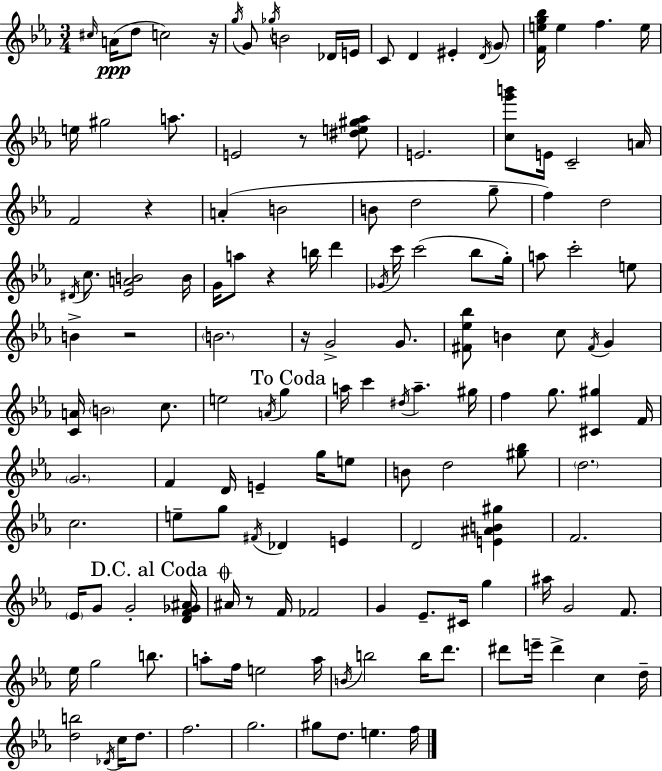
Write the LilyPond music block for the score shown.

{
  \clef treble
  \numericTimeSignature
  \time 3/4
  \key c \minor
  \grace { cis''16 }(\ppp a'16 d''8 c''2) r16 | \acciaccatura { g''16 } g'8 \acciaccatura { ges''16 } b'2 des'16 e'16 | c'8 d'4 eis'4-. \acciaccatura { d'16 } \parenthesize g'8 | <f' e'' g'' bes''>16 e''4 f''4. e''16 | \break e''16 gis''2 a''8. | e'2 r8 <dis'' e'' gis'' aes''>8 | e'2. | <c'' g''' b'''>8 e'16 c'2-- a'16 | \break f'2 r4 | a'4-.( b'2 | b'8 d''2 g''8-- | f''4) d''2 | \break \acciaccatura { dis'16 } c''8. <ees' a' b'>2 b'16 | g'16 a''8 r4 b''16 d'''4 | \acciaccatura { ges'16 } c'''16 c'''2( bes''8 g''16-.) | a''8 c'''2-. e''8 | \break b'4-> r2 | \parenthesize b'2. | r16 g'2-> g'8. | <fis' ees'' bes''>8 b'4 c''8 \acciaccatura { fis'16 } g'4 | \break <c' a'>16 \parenthesize b'2 c''8. | e''2 \acciaccatura { a'16 } g''4 | \once \override Score.RehearsalMark.break-visibility = #begin-of-line-invisible \once \override Score.RehearsalMark.self-alignment-X = #RIGHT \mark "To Coda" a''16 c'''4 \acciaccatura { dis''16 } a''4.-- gis''16 | f''4 g''8. <cis' gis''>4 f'16 | \break \parenthesize g'2. | f'4 d'16 e'4-- g''16 e''8 | b'8 d''2 <gis'' bes''>8 | \parenthesize d''2. | \break c''2. | e''8-- g''8 \acciaccatura { fis'16 } des'4 e'4 | d'2 <e' ais' b' gis''>4 | f'2. | \break \parenthesize ees'16 g'8 g'2-. <d' f' ges' ais'>16 | \once \override Score.RehearsalMark.break-visibility = #begin-of-line-invisible \once \override Score.RehearsalMark.self-alignment-X = #RIGHT \mark "D.C. al Coda" <>^\markup { \musicglyph "scripts.coda" } ais'16 r8 f'16 fes'2 | g'4 ees'8.-- cis'16 g''4 | ais''16 g'2 f'8. | \break ees''16 g''2 b''8. | a''8-. f''16 e''2 a''16 | \acciaccatura { b'16 } b''2 b''16 d'''8. | dis'''8 e'''16-- dis'''4-> c''4 d''16-- | \break <d'' b''>2 \acciaccatura { des'16 } c''16 d''8. | f''2. | g''2. | gis''8 d''8. e''4. f''16 | \break \bar "|."
}